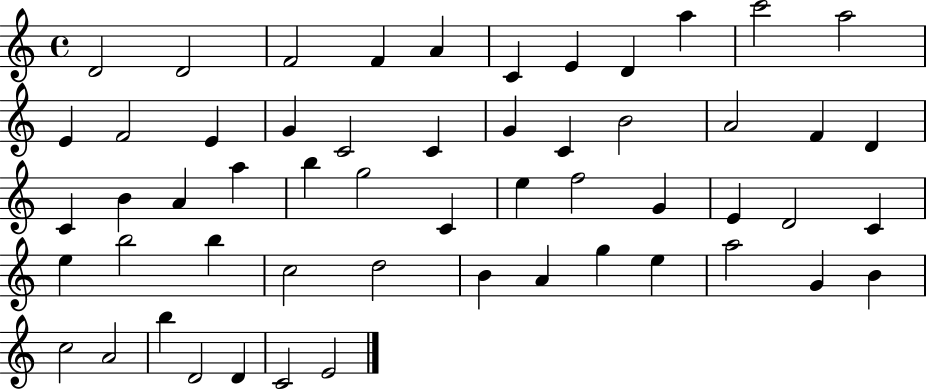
X:1
T:
M:C
L:1/8
K:C
D4 D4 | F4 F2 A2 | C2 E2 D2 a2 | c'4 a4 |
E2 F4 E2 | G2 C4 C2 | G2 C2 B4 | A4 F2 D2 |
C2 B2 A2 a2 | b2 g4 C2 | e2 f4 G2 | E2 D4 C2 |
e2 b4 b2 | c4 d4 | B2 A2 g2 e2 | a4 G2 B2 |
c4 A4 | b2 D4 D2 | C4 E4 |]